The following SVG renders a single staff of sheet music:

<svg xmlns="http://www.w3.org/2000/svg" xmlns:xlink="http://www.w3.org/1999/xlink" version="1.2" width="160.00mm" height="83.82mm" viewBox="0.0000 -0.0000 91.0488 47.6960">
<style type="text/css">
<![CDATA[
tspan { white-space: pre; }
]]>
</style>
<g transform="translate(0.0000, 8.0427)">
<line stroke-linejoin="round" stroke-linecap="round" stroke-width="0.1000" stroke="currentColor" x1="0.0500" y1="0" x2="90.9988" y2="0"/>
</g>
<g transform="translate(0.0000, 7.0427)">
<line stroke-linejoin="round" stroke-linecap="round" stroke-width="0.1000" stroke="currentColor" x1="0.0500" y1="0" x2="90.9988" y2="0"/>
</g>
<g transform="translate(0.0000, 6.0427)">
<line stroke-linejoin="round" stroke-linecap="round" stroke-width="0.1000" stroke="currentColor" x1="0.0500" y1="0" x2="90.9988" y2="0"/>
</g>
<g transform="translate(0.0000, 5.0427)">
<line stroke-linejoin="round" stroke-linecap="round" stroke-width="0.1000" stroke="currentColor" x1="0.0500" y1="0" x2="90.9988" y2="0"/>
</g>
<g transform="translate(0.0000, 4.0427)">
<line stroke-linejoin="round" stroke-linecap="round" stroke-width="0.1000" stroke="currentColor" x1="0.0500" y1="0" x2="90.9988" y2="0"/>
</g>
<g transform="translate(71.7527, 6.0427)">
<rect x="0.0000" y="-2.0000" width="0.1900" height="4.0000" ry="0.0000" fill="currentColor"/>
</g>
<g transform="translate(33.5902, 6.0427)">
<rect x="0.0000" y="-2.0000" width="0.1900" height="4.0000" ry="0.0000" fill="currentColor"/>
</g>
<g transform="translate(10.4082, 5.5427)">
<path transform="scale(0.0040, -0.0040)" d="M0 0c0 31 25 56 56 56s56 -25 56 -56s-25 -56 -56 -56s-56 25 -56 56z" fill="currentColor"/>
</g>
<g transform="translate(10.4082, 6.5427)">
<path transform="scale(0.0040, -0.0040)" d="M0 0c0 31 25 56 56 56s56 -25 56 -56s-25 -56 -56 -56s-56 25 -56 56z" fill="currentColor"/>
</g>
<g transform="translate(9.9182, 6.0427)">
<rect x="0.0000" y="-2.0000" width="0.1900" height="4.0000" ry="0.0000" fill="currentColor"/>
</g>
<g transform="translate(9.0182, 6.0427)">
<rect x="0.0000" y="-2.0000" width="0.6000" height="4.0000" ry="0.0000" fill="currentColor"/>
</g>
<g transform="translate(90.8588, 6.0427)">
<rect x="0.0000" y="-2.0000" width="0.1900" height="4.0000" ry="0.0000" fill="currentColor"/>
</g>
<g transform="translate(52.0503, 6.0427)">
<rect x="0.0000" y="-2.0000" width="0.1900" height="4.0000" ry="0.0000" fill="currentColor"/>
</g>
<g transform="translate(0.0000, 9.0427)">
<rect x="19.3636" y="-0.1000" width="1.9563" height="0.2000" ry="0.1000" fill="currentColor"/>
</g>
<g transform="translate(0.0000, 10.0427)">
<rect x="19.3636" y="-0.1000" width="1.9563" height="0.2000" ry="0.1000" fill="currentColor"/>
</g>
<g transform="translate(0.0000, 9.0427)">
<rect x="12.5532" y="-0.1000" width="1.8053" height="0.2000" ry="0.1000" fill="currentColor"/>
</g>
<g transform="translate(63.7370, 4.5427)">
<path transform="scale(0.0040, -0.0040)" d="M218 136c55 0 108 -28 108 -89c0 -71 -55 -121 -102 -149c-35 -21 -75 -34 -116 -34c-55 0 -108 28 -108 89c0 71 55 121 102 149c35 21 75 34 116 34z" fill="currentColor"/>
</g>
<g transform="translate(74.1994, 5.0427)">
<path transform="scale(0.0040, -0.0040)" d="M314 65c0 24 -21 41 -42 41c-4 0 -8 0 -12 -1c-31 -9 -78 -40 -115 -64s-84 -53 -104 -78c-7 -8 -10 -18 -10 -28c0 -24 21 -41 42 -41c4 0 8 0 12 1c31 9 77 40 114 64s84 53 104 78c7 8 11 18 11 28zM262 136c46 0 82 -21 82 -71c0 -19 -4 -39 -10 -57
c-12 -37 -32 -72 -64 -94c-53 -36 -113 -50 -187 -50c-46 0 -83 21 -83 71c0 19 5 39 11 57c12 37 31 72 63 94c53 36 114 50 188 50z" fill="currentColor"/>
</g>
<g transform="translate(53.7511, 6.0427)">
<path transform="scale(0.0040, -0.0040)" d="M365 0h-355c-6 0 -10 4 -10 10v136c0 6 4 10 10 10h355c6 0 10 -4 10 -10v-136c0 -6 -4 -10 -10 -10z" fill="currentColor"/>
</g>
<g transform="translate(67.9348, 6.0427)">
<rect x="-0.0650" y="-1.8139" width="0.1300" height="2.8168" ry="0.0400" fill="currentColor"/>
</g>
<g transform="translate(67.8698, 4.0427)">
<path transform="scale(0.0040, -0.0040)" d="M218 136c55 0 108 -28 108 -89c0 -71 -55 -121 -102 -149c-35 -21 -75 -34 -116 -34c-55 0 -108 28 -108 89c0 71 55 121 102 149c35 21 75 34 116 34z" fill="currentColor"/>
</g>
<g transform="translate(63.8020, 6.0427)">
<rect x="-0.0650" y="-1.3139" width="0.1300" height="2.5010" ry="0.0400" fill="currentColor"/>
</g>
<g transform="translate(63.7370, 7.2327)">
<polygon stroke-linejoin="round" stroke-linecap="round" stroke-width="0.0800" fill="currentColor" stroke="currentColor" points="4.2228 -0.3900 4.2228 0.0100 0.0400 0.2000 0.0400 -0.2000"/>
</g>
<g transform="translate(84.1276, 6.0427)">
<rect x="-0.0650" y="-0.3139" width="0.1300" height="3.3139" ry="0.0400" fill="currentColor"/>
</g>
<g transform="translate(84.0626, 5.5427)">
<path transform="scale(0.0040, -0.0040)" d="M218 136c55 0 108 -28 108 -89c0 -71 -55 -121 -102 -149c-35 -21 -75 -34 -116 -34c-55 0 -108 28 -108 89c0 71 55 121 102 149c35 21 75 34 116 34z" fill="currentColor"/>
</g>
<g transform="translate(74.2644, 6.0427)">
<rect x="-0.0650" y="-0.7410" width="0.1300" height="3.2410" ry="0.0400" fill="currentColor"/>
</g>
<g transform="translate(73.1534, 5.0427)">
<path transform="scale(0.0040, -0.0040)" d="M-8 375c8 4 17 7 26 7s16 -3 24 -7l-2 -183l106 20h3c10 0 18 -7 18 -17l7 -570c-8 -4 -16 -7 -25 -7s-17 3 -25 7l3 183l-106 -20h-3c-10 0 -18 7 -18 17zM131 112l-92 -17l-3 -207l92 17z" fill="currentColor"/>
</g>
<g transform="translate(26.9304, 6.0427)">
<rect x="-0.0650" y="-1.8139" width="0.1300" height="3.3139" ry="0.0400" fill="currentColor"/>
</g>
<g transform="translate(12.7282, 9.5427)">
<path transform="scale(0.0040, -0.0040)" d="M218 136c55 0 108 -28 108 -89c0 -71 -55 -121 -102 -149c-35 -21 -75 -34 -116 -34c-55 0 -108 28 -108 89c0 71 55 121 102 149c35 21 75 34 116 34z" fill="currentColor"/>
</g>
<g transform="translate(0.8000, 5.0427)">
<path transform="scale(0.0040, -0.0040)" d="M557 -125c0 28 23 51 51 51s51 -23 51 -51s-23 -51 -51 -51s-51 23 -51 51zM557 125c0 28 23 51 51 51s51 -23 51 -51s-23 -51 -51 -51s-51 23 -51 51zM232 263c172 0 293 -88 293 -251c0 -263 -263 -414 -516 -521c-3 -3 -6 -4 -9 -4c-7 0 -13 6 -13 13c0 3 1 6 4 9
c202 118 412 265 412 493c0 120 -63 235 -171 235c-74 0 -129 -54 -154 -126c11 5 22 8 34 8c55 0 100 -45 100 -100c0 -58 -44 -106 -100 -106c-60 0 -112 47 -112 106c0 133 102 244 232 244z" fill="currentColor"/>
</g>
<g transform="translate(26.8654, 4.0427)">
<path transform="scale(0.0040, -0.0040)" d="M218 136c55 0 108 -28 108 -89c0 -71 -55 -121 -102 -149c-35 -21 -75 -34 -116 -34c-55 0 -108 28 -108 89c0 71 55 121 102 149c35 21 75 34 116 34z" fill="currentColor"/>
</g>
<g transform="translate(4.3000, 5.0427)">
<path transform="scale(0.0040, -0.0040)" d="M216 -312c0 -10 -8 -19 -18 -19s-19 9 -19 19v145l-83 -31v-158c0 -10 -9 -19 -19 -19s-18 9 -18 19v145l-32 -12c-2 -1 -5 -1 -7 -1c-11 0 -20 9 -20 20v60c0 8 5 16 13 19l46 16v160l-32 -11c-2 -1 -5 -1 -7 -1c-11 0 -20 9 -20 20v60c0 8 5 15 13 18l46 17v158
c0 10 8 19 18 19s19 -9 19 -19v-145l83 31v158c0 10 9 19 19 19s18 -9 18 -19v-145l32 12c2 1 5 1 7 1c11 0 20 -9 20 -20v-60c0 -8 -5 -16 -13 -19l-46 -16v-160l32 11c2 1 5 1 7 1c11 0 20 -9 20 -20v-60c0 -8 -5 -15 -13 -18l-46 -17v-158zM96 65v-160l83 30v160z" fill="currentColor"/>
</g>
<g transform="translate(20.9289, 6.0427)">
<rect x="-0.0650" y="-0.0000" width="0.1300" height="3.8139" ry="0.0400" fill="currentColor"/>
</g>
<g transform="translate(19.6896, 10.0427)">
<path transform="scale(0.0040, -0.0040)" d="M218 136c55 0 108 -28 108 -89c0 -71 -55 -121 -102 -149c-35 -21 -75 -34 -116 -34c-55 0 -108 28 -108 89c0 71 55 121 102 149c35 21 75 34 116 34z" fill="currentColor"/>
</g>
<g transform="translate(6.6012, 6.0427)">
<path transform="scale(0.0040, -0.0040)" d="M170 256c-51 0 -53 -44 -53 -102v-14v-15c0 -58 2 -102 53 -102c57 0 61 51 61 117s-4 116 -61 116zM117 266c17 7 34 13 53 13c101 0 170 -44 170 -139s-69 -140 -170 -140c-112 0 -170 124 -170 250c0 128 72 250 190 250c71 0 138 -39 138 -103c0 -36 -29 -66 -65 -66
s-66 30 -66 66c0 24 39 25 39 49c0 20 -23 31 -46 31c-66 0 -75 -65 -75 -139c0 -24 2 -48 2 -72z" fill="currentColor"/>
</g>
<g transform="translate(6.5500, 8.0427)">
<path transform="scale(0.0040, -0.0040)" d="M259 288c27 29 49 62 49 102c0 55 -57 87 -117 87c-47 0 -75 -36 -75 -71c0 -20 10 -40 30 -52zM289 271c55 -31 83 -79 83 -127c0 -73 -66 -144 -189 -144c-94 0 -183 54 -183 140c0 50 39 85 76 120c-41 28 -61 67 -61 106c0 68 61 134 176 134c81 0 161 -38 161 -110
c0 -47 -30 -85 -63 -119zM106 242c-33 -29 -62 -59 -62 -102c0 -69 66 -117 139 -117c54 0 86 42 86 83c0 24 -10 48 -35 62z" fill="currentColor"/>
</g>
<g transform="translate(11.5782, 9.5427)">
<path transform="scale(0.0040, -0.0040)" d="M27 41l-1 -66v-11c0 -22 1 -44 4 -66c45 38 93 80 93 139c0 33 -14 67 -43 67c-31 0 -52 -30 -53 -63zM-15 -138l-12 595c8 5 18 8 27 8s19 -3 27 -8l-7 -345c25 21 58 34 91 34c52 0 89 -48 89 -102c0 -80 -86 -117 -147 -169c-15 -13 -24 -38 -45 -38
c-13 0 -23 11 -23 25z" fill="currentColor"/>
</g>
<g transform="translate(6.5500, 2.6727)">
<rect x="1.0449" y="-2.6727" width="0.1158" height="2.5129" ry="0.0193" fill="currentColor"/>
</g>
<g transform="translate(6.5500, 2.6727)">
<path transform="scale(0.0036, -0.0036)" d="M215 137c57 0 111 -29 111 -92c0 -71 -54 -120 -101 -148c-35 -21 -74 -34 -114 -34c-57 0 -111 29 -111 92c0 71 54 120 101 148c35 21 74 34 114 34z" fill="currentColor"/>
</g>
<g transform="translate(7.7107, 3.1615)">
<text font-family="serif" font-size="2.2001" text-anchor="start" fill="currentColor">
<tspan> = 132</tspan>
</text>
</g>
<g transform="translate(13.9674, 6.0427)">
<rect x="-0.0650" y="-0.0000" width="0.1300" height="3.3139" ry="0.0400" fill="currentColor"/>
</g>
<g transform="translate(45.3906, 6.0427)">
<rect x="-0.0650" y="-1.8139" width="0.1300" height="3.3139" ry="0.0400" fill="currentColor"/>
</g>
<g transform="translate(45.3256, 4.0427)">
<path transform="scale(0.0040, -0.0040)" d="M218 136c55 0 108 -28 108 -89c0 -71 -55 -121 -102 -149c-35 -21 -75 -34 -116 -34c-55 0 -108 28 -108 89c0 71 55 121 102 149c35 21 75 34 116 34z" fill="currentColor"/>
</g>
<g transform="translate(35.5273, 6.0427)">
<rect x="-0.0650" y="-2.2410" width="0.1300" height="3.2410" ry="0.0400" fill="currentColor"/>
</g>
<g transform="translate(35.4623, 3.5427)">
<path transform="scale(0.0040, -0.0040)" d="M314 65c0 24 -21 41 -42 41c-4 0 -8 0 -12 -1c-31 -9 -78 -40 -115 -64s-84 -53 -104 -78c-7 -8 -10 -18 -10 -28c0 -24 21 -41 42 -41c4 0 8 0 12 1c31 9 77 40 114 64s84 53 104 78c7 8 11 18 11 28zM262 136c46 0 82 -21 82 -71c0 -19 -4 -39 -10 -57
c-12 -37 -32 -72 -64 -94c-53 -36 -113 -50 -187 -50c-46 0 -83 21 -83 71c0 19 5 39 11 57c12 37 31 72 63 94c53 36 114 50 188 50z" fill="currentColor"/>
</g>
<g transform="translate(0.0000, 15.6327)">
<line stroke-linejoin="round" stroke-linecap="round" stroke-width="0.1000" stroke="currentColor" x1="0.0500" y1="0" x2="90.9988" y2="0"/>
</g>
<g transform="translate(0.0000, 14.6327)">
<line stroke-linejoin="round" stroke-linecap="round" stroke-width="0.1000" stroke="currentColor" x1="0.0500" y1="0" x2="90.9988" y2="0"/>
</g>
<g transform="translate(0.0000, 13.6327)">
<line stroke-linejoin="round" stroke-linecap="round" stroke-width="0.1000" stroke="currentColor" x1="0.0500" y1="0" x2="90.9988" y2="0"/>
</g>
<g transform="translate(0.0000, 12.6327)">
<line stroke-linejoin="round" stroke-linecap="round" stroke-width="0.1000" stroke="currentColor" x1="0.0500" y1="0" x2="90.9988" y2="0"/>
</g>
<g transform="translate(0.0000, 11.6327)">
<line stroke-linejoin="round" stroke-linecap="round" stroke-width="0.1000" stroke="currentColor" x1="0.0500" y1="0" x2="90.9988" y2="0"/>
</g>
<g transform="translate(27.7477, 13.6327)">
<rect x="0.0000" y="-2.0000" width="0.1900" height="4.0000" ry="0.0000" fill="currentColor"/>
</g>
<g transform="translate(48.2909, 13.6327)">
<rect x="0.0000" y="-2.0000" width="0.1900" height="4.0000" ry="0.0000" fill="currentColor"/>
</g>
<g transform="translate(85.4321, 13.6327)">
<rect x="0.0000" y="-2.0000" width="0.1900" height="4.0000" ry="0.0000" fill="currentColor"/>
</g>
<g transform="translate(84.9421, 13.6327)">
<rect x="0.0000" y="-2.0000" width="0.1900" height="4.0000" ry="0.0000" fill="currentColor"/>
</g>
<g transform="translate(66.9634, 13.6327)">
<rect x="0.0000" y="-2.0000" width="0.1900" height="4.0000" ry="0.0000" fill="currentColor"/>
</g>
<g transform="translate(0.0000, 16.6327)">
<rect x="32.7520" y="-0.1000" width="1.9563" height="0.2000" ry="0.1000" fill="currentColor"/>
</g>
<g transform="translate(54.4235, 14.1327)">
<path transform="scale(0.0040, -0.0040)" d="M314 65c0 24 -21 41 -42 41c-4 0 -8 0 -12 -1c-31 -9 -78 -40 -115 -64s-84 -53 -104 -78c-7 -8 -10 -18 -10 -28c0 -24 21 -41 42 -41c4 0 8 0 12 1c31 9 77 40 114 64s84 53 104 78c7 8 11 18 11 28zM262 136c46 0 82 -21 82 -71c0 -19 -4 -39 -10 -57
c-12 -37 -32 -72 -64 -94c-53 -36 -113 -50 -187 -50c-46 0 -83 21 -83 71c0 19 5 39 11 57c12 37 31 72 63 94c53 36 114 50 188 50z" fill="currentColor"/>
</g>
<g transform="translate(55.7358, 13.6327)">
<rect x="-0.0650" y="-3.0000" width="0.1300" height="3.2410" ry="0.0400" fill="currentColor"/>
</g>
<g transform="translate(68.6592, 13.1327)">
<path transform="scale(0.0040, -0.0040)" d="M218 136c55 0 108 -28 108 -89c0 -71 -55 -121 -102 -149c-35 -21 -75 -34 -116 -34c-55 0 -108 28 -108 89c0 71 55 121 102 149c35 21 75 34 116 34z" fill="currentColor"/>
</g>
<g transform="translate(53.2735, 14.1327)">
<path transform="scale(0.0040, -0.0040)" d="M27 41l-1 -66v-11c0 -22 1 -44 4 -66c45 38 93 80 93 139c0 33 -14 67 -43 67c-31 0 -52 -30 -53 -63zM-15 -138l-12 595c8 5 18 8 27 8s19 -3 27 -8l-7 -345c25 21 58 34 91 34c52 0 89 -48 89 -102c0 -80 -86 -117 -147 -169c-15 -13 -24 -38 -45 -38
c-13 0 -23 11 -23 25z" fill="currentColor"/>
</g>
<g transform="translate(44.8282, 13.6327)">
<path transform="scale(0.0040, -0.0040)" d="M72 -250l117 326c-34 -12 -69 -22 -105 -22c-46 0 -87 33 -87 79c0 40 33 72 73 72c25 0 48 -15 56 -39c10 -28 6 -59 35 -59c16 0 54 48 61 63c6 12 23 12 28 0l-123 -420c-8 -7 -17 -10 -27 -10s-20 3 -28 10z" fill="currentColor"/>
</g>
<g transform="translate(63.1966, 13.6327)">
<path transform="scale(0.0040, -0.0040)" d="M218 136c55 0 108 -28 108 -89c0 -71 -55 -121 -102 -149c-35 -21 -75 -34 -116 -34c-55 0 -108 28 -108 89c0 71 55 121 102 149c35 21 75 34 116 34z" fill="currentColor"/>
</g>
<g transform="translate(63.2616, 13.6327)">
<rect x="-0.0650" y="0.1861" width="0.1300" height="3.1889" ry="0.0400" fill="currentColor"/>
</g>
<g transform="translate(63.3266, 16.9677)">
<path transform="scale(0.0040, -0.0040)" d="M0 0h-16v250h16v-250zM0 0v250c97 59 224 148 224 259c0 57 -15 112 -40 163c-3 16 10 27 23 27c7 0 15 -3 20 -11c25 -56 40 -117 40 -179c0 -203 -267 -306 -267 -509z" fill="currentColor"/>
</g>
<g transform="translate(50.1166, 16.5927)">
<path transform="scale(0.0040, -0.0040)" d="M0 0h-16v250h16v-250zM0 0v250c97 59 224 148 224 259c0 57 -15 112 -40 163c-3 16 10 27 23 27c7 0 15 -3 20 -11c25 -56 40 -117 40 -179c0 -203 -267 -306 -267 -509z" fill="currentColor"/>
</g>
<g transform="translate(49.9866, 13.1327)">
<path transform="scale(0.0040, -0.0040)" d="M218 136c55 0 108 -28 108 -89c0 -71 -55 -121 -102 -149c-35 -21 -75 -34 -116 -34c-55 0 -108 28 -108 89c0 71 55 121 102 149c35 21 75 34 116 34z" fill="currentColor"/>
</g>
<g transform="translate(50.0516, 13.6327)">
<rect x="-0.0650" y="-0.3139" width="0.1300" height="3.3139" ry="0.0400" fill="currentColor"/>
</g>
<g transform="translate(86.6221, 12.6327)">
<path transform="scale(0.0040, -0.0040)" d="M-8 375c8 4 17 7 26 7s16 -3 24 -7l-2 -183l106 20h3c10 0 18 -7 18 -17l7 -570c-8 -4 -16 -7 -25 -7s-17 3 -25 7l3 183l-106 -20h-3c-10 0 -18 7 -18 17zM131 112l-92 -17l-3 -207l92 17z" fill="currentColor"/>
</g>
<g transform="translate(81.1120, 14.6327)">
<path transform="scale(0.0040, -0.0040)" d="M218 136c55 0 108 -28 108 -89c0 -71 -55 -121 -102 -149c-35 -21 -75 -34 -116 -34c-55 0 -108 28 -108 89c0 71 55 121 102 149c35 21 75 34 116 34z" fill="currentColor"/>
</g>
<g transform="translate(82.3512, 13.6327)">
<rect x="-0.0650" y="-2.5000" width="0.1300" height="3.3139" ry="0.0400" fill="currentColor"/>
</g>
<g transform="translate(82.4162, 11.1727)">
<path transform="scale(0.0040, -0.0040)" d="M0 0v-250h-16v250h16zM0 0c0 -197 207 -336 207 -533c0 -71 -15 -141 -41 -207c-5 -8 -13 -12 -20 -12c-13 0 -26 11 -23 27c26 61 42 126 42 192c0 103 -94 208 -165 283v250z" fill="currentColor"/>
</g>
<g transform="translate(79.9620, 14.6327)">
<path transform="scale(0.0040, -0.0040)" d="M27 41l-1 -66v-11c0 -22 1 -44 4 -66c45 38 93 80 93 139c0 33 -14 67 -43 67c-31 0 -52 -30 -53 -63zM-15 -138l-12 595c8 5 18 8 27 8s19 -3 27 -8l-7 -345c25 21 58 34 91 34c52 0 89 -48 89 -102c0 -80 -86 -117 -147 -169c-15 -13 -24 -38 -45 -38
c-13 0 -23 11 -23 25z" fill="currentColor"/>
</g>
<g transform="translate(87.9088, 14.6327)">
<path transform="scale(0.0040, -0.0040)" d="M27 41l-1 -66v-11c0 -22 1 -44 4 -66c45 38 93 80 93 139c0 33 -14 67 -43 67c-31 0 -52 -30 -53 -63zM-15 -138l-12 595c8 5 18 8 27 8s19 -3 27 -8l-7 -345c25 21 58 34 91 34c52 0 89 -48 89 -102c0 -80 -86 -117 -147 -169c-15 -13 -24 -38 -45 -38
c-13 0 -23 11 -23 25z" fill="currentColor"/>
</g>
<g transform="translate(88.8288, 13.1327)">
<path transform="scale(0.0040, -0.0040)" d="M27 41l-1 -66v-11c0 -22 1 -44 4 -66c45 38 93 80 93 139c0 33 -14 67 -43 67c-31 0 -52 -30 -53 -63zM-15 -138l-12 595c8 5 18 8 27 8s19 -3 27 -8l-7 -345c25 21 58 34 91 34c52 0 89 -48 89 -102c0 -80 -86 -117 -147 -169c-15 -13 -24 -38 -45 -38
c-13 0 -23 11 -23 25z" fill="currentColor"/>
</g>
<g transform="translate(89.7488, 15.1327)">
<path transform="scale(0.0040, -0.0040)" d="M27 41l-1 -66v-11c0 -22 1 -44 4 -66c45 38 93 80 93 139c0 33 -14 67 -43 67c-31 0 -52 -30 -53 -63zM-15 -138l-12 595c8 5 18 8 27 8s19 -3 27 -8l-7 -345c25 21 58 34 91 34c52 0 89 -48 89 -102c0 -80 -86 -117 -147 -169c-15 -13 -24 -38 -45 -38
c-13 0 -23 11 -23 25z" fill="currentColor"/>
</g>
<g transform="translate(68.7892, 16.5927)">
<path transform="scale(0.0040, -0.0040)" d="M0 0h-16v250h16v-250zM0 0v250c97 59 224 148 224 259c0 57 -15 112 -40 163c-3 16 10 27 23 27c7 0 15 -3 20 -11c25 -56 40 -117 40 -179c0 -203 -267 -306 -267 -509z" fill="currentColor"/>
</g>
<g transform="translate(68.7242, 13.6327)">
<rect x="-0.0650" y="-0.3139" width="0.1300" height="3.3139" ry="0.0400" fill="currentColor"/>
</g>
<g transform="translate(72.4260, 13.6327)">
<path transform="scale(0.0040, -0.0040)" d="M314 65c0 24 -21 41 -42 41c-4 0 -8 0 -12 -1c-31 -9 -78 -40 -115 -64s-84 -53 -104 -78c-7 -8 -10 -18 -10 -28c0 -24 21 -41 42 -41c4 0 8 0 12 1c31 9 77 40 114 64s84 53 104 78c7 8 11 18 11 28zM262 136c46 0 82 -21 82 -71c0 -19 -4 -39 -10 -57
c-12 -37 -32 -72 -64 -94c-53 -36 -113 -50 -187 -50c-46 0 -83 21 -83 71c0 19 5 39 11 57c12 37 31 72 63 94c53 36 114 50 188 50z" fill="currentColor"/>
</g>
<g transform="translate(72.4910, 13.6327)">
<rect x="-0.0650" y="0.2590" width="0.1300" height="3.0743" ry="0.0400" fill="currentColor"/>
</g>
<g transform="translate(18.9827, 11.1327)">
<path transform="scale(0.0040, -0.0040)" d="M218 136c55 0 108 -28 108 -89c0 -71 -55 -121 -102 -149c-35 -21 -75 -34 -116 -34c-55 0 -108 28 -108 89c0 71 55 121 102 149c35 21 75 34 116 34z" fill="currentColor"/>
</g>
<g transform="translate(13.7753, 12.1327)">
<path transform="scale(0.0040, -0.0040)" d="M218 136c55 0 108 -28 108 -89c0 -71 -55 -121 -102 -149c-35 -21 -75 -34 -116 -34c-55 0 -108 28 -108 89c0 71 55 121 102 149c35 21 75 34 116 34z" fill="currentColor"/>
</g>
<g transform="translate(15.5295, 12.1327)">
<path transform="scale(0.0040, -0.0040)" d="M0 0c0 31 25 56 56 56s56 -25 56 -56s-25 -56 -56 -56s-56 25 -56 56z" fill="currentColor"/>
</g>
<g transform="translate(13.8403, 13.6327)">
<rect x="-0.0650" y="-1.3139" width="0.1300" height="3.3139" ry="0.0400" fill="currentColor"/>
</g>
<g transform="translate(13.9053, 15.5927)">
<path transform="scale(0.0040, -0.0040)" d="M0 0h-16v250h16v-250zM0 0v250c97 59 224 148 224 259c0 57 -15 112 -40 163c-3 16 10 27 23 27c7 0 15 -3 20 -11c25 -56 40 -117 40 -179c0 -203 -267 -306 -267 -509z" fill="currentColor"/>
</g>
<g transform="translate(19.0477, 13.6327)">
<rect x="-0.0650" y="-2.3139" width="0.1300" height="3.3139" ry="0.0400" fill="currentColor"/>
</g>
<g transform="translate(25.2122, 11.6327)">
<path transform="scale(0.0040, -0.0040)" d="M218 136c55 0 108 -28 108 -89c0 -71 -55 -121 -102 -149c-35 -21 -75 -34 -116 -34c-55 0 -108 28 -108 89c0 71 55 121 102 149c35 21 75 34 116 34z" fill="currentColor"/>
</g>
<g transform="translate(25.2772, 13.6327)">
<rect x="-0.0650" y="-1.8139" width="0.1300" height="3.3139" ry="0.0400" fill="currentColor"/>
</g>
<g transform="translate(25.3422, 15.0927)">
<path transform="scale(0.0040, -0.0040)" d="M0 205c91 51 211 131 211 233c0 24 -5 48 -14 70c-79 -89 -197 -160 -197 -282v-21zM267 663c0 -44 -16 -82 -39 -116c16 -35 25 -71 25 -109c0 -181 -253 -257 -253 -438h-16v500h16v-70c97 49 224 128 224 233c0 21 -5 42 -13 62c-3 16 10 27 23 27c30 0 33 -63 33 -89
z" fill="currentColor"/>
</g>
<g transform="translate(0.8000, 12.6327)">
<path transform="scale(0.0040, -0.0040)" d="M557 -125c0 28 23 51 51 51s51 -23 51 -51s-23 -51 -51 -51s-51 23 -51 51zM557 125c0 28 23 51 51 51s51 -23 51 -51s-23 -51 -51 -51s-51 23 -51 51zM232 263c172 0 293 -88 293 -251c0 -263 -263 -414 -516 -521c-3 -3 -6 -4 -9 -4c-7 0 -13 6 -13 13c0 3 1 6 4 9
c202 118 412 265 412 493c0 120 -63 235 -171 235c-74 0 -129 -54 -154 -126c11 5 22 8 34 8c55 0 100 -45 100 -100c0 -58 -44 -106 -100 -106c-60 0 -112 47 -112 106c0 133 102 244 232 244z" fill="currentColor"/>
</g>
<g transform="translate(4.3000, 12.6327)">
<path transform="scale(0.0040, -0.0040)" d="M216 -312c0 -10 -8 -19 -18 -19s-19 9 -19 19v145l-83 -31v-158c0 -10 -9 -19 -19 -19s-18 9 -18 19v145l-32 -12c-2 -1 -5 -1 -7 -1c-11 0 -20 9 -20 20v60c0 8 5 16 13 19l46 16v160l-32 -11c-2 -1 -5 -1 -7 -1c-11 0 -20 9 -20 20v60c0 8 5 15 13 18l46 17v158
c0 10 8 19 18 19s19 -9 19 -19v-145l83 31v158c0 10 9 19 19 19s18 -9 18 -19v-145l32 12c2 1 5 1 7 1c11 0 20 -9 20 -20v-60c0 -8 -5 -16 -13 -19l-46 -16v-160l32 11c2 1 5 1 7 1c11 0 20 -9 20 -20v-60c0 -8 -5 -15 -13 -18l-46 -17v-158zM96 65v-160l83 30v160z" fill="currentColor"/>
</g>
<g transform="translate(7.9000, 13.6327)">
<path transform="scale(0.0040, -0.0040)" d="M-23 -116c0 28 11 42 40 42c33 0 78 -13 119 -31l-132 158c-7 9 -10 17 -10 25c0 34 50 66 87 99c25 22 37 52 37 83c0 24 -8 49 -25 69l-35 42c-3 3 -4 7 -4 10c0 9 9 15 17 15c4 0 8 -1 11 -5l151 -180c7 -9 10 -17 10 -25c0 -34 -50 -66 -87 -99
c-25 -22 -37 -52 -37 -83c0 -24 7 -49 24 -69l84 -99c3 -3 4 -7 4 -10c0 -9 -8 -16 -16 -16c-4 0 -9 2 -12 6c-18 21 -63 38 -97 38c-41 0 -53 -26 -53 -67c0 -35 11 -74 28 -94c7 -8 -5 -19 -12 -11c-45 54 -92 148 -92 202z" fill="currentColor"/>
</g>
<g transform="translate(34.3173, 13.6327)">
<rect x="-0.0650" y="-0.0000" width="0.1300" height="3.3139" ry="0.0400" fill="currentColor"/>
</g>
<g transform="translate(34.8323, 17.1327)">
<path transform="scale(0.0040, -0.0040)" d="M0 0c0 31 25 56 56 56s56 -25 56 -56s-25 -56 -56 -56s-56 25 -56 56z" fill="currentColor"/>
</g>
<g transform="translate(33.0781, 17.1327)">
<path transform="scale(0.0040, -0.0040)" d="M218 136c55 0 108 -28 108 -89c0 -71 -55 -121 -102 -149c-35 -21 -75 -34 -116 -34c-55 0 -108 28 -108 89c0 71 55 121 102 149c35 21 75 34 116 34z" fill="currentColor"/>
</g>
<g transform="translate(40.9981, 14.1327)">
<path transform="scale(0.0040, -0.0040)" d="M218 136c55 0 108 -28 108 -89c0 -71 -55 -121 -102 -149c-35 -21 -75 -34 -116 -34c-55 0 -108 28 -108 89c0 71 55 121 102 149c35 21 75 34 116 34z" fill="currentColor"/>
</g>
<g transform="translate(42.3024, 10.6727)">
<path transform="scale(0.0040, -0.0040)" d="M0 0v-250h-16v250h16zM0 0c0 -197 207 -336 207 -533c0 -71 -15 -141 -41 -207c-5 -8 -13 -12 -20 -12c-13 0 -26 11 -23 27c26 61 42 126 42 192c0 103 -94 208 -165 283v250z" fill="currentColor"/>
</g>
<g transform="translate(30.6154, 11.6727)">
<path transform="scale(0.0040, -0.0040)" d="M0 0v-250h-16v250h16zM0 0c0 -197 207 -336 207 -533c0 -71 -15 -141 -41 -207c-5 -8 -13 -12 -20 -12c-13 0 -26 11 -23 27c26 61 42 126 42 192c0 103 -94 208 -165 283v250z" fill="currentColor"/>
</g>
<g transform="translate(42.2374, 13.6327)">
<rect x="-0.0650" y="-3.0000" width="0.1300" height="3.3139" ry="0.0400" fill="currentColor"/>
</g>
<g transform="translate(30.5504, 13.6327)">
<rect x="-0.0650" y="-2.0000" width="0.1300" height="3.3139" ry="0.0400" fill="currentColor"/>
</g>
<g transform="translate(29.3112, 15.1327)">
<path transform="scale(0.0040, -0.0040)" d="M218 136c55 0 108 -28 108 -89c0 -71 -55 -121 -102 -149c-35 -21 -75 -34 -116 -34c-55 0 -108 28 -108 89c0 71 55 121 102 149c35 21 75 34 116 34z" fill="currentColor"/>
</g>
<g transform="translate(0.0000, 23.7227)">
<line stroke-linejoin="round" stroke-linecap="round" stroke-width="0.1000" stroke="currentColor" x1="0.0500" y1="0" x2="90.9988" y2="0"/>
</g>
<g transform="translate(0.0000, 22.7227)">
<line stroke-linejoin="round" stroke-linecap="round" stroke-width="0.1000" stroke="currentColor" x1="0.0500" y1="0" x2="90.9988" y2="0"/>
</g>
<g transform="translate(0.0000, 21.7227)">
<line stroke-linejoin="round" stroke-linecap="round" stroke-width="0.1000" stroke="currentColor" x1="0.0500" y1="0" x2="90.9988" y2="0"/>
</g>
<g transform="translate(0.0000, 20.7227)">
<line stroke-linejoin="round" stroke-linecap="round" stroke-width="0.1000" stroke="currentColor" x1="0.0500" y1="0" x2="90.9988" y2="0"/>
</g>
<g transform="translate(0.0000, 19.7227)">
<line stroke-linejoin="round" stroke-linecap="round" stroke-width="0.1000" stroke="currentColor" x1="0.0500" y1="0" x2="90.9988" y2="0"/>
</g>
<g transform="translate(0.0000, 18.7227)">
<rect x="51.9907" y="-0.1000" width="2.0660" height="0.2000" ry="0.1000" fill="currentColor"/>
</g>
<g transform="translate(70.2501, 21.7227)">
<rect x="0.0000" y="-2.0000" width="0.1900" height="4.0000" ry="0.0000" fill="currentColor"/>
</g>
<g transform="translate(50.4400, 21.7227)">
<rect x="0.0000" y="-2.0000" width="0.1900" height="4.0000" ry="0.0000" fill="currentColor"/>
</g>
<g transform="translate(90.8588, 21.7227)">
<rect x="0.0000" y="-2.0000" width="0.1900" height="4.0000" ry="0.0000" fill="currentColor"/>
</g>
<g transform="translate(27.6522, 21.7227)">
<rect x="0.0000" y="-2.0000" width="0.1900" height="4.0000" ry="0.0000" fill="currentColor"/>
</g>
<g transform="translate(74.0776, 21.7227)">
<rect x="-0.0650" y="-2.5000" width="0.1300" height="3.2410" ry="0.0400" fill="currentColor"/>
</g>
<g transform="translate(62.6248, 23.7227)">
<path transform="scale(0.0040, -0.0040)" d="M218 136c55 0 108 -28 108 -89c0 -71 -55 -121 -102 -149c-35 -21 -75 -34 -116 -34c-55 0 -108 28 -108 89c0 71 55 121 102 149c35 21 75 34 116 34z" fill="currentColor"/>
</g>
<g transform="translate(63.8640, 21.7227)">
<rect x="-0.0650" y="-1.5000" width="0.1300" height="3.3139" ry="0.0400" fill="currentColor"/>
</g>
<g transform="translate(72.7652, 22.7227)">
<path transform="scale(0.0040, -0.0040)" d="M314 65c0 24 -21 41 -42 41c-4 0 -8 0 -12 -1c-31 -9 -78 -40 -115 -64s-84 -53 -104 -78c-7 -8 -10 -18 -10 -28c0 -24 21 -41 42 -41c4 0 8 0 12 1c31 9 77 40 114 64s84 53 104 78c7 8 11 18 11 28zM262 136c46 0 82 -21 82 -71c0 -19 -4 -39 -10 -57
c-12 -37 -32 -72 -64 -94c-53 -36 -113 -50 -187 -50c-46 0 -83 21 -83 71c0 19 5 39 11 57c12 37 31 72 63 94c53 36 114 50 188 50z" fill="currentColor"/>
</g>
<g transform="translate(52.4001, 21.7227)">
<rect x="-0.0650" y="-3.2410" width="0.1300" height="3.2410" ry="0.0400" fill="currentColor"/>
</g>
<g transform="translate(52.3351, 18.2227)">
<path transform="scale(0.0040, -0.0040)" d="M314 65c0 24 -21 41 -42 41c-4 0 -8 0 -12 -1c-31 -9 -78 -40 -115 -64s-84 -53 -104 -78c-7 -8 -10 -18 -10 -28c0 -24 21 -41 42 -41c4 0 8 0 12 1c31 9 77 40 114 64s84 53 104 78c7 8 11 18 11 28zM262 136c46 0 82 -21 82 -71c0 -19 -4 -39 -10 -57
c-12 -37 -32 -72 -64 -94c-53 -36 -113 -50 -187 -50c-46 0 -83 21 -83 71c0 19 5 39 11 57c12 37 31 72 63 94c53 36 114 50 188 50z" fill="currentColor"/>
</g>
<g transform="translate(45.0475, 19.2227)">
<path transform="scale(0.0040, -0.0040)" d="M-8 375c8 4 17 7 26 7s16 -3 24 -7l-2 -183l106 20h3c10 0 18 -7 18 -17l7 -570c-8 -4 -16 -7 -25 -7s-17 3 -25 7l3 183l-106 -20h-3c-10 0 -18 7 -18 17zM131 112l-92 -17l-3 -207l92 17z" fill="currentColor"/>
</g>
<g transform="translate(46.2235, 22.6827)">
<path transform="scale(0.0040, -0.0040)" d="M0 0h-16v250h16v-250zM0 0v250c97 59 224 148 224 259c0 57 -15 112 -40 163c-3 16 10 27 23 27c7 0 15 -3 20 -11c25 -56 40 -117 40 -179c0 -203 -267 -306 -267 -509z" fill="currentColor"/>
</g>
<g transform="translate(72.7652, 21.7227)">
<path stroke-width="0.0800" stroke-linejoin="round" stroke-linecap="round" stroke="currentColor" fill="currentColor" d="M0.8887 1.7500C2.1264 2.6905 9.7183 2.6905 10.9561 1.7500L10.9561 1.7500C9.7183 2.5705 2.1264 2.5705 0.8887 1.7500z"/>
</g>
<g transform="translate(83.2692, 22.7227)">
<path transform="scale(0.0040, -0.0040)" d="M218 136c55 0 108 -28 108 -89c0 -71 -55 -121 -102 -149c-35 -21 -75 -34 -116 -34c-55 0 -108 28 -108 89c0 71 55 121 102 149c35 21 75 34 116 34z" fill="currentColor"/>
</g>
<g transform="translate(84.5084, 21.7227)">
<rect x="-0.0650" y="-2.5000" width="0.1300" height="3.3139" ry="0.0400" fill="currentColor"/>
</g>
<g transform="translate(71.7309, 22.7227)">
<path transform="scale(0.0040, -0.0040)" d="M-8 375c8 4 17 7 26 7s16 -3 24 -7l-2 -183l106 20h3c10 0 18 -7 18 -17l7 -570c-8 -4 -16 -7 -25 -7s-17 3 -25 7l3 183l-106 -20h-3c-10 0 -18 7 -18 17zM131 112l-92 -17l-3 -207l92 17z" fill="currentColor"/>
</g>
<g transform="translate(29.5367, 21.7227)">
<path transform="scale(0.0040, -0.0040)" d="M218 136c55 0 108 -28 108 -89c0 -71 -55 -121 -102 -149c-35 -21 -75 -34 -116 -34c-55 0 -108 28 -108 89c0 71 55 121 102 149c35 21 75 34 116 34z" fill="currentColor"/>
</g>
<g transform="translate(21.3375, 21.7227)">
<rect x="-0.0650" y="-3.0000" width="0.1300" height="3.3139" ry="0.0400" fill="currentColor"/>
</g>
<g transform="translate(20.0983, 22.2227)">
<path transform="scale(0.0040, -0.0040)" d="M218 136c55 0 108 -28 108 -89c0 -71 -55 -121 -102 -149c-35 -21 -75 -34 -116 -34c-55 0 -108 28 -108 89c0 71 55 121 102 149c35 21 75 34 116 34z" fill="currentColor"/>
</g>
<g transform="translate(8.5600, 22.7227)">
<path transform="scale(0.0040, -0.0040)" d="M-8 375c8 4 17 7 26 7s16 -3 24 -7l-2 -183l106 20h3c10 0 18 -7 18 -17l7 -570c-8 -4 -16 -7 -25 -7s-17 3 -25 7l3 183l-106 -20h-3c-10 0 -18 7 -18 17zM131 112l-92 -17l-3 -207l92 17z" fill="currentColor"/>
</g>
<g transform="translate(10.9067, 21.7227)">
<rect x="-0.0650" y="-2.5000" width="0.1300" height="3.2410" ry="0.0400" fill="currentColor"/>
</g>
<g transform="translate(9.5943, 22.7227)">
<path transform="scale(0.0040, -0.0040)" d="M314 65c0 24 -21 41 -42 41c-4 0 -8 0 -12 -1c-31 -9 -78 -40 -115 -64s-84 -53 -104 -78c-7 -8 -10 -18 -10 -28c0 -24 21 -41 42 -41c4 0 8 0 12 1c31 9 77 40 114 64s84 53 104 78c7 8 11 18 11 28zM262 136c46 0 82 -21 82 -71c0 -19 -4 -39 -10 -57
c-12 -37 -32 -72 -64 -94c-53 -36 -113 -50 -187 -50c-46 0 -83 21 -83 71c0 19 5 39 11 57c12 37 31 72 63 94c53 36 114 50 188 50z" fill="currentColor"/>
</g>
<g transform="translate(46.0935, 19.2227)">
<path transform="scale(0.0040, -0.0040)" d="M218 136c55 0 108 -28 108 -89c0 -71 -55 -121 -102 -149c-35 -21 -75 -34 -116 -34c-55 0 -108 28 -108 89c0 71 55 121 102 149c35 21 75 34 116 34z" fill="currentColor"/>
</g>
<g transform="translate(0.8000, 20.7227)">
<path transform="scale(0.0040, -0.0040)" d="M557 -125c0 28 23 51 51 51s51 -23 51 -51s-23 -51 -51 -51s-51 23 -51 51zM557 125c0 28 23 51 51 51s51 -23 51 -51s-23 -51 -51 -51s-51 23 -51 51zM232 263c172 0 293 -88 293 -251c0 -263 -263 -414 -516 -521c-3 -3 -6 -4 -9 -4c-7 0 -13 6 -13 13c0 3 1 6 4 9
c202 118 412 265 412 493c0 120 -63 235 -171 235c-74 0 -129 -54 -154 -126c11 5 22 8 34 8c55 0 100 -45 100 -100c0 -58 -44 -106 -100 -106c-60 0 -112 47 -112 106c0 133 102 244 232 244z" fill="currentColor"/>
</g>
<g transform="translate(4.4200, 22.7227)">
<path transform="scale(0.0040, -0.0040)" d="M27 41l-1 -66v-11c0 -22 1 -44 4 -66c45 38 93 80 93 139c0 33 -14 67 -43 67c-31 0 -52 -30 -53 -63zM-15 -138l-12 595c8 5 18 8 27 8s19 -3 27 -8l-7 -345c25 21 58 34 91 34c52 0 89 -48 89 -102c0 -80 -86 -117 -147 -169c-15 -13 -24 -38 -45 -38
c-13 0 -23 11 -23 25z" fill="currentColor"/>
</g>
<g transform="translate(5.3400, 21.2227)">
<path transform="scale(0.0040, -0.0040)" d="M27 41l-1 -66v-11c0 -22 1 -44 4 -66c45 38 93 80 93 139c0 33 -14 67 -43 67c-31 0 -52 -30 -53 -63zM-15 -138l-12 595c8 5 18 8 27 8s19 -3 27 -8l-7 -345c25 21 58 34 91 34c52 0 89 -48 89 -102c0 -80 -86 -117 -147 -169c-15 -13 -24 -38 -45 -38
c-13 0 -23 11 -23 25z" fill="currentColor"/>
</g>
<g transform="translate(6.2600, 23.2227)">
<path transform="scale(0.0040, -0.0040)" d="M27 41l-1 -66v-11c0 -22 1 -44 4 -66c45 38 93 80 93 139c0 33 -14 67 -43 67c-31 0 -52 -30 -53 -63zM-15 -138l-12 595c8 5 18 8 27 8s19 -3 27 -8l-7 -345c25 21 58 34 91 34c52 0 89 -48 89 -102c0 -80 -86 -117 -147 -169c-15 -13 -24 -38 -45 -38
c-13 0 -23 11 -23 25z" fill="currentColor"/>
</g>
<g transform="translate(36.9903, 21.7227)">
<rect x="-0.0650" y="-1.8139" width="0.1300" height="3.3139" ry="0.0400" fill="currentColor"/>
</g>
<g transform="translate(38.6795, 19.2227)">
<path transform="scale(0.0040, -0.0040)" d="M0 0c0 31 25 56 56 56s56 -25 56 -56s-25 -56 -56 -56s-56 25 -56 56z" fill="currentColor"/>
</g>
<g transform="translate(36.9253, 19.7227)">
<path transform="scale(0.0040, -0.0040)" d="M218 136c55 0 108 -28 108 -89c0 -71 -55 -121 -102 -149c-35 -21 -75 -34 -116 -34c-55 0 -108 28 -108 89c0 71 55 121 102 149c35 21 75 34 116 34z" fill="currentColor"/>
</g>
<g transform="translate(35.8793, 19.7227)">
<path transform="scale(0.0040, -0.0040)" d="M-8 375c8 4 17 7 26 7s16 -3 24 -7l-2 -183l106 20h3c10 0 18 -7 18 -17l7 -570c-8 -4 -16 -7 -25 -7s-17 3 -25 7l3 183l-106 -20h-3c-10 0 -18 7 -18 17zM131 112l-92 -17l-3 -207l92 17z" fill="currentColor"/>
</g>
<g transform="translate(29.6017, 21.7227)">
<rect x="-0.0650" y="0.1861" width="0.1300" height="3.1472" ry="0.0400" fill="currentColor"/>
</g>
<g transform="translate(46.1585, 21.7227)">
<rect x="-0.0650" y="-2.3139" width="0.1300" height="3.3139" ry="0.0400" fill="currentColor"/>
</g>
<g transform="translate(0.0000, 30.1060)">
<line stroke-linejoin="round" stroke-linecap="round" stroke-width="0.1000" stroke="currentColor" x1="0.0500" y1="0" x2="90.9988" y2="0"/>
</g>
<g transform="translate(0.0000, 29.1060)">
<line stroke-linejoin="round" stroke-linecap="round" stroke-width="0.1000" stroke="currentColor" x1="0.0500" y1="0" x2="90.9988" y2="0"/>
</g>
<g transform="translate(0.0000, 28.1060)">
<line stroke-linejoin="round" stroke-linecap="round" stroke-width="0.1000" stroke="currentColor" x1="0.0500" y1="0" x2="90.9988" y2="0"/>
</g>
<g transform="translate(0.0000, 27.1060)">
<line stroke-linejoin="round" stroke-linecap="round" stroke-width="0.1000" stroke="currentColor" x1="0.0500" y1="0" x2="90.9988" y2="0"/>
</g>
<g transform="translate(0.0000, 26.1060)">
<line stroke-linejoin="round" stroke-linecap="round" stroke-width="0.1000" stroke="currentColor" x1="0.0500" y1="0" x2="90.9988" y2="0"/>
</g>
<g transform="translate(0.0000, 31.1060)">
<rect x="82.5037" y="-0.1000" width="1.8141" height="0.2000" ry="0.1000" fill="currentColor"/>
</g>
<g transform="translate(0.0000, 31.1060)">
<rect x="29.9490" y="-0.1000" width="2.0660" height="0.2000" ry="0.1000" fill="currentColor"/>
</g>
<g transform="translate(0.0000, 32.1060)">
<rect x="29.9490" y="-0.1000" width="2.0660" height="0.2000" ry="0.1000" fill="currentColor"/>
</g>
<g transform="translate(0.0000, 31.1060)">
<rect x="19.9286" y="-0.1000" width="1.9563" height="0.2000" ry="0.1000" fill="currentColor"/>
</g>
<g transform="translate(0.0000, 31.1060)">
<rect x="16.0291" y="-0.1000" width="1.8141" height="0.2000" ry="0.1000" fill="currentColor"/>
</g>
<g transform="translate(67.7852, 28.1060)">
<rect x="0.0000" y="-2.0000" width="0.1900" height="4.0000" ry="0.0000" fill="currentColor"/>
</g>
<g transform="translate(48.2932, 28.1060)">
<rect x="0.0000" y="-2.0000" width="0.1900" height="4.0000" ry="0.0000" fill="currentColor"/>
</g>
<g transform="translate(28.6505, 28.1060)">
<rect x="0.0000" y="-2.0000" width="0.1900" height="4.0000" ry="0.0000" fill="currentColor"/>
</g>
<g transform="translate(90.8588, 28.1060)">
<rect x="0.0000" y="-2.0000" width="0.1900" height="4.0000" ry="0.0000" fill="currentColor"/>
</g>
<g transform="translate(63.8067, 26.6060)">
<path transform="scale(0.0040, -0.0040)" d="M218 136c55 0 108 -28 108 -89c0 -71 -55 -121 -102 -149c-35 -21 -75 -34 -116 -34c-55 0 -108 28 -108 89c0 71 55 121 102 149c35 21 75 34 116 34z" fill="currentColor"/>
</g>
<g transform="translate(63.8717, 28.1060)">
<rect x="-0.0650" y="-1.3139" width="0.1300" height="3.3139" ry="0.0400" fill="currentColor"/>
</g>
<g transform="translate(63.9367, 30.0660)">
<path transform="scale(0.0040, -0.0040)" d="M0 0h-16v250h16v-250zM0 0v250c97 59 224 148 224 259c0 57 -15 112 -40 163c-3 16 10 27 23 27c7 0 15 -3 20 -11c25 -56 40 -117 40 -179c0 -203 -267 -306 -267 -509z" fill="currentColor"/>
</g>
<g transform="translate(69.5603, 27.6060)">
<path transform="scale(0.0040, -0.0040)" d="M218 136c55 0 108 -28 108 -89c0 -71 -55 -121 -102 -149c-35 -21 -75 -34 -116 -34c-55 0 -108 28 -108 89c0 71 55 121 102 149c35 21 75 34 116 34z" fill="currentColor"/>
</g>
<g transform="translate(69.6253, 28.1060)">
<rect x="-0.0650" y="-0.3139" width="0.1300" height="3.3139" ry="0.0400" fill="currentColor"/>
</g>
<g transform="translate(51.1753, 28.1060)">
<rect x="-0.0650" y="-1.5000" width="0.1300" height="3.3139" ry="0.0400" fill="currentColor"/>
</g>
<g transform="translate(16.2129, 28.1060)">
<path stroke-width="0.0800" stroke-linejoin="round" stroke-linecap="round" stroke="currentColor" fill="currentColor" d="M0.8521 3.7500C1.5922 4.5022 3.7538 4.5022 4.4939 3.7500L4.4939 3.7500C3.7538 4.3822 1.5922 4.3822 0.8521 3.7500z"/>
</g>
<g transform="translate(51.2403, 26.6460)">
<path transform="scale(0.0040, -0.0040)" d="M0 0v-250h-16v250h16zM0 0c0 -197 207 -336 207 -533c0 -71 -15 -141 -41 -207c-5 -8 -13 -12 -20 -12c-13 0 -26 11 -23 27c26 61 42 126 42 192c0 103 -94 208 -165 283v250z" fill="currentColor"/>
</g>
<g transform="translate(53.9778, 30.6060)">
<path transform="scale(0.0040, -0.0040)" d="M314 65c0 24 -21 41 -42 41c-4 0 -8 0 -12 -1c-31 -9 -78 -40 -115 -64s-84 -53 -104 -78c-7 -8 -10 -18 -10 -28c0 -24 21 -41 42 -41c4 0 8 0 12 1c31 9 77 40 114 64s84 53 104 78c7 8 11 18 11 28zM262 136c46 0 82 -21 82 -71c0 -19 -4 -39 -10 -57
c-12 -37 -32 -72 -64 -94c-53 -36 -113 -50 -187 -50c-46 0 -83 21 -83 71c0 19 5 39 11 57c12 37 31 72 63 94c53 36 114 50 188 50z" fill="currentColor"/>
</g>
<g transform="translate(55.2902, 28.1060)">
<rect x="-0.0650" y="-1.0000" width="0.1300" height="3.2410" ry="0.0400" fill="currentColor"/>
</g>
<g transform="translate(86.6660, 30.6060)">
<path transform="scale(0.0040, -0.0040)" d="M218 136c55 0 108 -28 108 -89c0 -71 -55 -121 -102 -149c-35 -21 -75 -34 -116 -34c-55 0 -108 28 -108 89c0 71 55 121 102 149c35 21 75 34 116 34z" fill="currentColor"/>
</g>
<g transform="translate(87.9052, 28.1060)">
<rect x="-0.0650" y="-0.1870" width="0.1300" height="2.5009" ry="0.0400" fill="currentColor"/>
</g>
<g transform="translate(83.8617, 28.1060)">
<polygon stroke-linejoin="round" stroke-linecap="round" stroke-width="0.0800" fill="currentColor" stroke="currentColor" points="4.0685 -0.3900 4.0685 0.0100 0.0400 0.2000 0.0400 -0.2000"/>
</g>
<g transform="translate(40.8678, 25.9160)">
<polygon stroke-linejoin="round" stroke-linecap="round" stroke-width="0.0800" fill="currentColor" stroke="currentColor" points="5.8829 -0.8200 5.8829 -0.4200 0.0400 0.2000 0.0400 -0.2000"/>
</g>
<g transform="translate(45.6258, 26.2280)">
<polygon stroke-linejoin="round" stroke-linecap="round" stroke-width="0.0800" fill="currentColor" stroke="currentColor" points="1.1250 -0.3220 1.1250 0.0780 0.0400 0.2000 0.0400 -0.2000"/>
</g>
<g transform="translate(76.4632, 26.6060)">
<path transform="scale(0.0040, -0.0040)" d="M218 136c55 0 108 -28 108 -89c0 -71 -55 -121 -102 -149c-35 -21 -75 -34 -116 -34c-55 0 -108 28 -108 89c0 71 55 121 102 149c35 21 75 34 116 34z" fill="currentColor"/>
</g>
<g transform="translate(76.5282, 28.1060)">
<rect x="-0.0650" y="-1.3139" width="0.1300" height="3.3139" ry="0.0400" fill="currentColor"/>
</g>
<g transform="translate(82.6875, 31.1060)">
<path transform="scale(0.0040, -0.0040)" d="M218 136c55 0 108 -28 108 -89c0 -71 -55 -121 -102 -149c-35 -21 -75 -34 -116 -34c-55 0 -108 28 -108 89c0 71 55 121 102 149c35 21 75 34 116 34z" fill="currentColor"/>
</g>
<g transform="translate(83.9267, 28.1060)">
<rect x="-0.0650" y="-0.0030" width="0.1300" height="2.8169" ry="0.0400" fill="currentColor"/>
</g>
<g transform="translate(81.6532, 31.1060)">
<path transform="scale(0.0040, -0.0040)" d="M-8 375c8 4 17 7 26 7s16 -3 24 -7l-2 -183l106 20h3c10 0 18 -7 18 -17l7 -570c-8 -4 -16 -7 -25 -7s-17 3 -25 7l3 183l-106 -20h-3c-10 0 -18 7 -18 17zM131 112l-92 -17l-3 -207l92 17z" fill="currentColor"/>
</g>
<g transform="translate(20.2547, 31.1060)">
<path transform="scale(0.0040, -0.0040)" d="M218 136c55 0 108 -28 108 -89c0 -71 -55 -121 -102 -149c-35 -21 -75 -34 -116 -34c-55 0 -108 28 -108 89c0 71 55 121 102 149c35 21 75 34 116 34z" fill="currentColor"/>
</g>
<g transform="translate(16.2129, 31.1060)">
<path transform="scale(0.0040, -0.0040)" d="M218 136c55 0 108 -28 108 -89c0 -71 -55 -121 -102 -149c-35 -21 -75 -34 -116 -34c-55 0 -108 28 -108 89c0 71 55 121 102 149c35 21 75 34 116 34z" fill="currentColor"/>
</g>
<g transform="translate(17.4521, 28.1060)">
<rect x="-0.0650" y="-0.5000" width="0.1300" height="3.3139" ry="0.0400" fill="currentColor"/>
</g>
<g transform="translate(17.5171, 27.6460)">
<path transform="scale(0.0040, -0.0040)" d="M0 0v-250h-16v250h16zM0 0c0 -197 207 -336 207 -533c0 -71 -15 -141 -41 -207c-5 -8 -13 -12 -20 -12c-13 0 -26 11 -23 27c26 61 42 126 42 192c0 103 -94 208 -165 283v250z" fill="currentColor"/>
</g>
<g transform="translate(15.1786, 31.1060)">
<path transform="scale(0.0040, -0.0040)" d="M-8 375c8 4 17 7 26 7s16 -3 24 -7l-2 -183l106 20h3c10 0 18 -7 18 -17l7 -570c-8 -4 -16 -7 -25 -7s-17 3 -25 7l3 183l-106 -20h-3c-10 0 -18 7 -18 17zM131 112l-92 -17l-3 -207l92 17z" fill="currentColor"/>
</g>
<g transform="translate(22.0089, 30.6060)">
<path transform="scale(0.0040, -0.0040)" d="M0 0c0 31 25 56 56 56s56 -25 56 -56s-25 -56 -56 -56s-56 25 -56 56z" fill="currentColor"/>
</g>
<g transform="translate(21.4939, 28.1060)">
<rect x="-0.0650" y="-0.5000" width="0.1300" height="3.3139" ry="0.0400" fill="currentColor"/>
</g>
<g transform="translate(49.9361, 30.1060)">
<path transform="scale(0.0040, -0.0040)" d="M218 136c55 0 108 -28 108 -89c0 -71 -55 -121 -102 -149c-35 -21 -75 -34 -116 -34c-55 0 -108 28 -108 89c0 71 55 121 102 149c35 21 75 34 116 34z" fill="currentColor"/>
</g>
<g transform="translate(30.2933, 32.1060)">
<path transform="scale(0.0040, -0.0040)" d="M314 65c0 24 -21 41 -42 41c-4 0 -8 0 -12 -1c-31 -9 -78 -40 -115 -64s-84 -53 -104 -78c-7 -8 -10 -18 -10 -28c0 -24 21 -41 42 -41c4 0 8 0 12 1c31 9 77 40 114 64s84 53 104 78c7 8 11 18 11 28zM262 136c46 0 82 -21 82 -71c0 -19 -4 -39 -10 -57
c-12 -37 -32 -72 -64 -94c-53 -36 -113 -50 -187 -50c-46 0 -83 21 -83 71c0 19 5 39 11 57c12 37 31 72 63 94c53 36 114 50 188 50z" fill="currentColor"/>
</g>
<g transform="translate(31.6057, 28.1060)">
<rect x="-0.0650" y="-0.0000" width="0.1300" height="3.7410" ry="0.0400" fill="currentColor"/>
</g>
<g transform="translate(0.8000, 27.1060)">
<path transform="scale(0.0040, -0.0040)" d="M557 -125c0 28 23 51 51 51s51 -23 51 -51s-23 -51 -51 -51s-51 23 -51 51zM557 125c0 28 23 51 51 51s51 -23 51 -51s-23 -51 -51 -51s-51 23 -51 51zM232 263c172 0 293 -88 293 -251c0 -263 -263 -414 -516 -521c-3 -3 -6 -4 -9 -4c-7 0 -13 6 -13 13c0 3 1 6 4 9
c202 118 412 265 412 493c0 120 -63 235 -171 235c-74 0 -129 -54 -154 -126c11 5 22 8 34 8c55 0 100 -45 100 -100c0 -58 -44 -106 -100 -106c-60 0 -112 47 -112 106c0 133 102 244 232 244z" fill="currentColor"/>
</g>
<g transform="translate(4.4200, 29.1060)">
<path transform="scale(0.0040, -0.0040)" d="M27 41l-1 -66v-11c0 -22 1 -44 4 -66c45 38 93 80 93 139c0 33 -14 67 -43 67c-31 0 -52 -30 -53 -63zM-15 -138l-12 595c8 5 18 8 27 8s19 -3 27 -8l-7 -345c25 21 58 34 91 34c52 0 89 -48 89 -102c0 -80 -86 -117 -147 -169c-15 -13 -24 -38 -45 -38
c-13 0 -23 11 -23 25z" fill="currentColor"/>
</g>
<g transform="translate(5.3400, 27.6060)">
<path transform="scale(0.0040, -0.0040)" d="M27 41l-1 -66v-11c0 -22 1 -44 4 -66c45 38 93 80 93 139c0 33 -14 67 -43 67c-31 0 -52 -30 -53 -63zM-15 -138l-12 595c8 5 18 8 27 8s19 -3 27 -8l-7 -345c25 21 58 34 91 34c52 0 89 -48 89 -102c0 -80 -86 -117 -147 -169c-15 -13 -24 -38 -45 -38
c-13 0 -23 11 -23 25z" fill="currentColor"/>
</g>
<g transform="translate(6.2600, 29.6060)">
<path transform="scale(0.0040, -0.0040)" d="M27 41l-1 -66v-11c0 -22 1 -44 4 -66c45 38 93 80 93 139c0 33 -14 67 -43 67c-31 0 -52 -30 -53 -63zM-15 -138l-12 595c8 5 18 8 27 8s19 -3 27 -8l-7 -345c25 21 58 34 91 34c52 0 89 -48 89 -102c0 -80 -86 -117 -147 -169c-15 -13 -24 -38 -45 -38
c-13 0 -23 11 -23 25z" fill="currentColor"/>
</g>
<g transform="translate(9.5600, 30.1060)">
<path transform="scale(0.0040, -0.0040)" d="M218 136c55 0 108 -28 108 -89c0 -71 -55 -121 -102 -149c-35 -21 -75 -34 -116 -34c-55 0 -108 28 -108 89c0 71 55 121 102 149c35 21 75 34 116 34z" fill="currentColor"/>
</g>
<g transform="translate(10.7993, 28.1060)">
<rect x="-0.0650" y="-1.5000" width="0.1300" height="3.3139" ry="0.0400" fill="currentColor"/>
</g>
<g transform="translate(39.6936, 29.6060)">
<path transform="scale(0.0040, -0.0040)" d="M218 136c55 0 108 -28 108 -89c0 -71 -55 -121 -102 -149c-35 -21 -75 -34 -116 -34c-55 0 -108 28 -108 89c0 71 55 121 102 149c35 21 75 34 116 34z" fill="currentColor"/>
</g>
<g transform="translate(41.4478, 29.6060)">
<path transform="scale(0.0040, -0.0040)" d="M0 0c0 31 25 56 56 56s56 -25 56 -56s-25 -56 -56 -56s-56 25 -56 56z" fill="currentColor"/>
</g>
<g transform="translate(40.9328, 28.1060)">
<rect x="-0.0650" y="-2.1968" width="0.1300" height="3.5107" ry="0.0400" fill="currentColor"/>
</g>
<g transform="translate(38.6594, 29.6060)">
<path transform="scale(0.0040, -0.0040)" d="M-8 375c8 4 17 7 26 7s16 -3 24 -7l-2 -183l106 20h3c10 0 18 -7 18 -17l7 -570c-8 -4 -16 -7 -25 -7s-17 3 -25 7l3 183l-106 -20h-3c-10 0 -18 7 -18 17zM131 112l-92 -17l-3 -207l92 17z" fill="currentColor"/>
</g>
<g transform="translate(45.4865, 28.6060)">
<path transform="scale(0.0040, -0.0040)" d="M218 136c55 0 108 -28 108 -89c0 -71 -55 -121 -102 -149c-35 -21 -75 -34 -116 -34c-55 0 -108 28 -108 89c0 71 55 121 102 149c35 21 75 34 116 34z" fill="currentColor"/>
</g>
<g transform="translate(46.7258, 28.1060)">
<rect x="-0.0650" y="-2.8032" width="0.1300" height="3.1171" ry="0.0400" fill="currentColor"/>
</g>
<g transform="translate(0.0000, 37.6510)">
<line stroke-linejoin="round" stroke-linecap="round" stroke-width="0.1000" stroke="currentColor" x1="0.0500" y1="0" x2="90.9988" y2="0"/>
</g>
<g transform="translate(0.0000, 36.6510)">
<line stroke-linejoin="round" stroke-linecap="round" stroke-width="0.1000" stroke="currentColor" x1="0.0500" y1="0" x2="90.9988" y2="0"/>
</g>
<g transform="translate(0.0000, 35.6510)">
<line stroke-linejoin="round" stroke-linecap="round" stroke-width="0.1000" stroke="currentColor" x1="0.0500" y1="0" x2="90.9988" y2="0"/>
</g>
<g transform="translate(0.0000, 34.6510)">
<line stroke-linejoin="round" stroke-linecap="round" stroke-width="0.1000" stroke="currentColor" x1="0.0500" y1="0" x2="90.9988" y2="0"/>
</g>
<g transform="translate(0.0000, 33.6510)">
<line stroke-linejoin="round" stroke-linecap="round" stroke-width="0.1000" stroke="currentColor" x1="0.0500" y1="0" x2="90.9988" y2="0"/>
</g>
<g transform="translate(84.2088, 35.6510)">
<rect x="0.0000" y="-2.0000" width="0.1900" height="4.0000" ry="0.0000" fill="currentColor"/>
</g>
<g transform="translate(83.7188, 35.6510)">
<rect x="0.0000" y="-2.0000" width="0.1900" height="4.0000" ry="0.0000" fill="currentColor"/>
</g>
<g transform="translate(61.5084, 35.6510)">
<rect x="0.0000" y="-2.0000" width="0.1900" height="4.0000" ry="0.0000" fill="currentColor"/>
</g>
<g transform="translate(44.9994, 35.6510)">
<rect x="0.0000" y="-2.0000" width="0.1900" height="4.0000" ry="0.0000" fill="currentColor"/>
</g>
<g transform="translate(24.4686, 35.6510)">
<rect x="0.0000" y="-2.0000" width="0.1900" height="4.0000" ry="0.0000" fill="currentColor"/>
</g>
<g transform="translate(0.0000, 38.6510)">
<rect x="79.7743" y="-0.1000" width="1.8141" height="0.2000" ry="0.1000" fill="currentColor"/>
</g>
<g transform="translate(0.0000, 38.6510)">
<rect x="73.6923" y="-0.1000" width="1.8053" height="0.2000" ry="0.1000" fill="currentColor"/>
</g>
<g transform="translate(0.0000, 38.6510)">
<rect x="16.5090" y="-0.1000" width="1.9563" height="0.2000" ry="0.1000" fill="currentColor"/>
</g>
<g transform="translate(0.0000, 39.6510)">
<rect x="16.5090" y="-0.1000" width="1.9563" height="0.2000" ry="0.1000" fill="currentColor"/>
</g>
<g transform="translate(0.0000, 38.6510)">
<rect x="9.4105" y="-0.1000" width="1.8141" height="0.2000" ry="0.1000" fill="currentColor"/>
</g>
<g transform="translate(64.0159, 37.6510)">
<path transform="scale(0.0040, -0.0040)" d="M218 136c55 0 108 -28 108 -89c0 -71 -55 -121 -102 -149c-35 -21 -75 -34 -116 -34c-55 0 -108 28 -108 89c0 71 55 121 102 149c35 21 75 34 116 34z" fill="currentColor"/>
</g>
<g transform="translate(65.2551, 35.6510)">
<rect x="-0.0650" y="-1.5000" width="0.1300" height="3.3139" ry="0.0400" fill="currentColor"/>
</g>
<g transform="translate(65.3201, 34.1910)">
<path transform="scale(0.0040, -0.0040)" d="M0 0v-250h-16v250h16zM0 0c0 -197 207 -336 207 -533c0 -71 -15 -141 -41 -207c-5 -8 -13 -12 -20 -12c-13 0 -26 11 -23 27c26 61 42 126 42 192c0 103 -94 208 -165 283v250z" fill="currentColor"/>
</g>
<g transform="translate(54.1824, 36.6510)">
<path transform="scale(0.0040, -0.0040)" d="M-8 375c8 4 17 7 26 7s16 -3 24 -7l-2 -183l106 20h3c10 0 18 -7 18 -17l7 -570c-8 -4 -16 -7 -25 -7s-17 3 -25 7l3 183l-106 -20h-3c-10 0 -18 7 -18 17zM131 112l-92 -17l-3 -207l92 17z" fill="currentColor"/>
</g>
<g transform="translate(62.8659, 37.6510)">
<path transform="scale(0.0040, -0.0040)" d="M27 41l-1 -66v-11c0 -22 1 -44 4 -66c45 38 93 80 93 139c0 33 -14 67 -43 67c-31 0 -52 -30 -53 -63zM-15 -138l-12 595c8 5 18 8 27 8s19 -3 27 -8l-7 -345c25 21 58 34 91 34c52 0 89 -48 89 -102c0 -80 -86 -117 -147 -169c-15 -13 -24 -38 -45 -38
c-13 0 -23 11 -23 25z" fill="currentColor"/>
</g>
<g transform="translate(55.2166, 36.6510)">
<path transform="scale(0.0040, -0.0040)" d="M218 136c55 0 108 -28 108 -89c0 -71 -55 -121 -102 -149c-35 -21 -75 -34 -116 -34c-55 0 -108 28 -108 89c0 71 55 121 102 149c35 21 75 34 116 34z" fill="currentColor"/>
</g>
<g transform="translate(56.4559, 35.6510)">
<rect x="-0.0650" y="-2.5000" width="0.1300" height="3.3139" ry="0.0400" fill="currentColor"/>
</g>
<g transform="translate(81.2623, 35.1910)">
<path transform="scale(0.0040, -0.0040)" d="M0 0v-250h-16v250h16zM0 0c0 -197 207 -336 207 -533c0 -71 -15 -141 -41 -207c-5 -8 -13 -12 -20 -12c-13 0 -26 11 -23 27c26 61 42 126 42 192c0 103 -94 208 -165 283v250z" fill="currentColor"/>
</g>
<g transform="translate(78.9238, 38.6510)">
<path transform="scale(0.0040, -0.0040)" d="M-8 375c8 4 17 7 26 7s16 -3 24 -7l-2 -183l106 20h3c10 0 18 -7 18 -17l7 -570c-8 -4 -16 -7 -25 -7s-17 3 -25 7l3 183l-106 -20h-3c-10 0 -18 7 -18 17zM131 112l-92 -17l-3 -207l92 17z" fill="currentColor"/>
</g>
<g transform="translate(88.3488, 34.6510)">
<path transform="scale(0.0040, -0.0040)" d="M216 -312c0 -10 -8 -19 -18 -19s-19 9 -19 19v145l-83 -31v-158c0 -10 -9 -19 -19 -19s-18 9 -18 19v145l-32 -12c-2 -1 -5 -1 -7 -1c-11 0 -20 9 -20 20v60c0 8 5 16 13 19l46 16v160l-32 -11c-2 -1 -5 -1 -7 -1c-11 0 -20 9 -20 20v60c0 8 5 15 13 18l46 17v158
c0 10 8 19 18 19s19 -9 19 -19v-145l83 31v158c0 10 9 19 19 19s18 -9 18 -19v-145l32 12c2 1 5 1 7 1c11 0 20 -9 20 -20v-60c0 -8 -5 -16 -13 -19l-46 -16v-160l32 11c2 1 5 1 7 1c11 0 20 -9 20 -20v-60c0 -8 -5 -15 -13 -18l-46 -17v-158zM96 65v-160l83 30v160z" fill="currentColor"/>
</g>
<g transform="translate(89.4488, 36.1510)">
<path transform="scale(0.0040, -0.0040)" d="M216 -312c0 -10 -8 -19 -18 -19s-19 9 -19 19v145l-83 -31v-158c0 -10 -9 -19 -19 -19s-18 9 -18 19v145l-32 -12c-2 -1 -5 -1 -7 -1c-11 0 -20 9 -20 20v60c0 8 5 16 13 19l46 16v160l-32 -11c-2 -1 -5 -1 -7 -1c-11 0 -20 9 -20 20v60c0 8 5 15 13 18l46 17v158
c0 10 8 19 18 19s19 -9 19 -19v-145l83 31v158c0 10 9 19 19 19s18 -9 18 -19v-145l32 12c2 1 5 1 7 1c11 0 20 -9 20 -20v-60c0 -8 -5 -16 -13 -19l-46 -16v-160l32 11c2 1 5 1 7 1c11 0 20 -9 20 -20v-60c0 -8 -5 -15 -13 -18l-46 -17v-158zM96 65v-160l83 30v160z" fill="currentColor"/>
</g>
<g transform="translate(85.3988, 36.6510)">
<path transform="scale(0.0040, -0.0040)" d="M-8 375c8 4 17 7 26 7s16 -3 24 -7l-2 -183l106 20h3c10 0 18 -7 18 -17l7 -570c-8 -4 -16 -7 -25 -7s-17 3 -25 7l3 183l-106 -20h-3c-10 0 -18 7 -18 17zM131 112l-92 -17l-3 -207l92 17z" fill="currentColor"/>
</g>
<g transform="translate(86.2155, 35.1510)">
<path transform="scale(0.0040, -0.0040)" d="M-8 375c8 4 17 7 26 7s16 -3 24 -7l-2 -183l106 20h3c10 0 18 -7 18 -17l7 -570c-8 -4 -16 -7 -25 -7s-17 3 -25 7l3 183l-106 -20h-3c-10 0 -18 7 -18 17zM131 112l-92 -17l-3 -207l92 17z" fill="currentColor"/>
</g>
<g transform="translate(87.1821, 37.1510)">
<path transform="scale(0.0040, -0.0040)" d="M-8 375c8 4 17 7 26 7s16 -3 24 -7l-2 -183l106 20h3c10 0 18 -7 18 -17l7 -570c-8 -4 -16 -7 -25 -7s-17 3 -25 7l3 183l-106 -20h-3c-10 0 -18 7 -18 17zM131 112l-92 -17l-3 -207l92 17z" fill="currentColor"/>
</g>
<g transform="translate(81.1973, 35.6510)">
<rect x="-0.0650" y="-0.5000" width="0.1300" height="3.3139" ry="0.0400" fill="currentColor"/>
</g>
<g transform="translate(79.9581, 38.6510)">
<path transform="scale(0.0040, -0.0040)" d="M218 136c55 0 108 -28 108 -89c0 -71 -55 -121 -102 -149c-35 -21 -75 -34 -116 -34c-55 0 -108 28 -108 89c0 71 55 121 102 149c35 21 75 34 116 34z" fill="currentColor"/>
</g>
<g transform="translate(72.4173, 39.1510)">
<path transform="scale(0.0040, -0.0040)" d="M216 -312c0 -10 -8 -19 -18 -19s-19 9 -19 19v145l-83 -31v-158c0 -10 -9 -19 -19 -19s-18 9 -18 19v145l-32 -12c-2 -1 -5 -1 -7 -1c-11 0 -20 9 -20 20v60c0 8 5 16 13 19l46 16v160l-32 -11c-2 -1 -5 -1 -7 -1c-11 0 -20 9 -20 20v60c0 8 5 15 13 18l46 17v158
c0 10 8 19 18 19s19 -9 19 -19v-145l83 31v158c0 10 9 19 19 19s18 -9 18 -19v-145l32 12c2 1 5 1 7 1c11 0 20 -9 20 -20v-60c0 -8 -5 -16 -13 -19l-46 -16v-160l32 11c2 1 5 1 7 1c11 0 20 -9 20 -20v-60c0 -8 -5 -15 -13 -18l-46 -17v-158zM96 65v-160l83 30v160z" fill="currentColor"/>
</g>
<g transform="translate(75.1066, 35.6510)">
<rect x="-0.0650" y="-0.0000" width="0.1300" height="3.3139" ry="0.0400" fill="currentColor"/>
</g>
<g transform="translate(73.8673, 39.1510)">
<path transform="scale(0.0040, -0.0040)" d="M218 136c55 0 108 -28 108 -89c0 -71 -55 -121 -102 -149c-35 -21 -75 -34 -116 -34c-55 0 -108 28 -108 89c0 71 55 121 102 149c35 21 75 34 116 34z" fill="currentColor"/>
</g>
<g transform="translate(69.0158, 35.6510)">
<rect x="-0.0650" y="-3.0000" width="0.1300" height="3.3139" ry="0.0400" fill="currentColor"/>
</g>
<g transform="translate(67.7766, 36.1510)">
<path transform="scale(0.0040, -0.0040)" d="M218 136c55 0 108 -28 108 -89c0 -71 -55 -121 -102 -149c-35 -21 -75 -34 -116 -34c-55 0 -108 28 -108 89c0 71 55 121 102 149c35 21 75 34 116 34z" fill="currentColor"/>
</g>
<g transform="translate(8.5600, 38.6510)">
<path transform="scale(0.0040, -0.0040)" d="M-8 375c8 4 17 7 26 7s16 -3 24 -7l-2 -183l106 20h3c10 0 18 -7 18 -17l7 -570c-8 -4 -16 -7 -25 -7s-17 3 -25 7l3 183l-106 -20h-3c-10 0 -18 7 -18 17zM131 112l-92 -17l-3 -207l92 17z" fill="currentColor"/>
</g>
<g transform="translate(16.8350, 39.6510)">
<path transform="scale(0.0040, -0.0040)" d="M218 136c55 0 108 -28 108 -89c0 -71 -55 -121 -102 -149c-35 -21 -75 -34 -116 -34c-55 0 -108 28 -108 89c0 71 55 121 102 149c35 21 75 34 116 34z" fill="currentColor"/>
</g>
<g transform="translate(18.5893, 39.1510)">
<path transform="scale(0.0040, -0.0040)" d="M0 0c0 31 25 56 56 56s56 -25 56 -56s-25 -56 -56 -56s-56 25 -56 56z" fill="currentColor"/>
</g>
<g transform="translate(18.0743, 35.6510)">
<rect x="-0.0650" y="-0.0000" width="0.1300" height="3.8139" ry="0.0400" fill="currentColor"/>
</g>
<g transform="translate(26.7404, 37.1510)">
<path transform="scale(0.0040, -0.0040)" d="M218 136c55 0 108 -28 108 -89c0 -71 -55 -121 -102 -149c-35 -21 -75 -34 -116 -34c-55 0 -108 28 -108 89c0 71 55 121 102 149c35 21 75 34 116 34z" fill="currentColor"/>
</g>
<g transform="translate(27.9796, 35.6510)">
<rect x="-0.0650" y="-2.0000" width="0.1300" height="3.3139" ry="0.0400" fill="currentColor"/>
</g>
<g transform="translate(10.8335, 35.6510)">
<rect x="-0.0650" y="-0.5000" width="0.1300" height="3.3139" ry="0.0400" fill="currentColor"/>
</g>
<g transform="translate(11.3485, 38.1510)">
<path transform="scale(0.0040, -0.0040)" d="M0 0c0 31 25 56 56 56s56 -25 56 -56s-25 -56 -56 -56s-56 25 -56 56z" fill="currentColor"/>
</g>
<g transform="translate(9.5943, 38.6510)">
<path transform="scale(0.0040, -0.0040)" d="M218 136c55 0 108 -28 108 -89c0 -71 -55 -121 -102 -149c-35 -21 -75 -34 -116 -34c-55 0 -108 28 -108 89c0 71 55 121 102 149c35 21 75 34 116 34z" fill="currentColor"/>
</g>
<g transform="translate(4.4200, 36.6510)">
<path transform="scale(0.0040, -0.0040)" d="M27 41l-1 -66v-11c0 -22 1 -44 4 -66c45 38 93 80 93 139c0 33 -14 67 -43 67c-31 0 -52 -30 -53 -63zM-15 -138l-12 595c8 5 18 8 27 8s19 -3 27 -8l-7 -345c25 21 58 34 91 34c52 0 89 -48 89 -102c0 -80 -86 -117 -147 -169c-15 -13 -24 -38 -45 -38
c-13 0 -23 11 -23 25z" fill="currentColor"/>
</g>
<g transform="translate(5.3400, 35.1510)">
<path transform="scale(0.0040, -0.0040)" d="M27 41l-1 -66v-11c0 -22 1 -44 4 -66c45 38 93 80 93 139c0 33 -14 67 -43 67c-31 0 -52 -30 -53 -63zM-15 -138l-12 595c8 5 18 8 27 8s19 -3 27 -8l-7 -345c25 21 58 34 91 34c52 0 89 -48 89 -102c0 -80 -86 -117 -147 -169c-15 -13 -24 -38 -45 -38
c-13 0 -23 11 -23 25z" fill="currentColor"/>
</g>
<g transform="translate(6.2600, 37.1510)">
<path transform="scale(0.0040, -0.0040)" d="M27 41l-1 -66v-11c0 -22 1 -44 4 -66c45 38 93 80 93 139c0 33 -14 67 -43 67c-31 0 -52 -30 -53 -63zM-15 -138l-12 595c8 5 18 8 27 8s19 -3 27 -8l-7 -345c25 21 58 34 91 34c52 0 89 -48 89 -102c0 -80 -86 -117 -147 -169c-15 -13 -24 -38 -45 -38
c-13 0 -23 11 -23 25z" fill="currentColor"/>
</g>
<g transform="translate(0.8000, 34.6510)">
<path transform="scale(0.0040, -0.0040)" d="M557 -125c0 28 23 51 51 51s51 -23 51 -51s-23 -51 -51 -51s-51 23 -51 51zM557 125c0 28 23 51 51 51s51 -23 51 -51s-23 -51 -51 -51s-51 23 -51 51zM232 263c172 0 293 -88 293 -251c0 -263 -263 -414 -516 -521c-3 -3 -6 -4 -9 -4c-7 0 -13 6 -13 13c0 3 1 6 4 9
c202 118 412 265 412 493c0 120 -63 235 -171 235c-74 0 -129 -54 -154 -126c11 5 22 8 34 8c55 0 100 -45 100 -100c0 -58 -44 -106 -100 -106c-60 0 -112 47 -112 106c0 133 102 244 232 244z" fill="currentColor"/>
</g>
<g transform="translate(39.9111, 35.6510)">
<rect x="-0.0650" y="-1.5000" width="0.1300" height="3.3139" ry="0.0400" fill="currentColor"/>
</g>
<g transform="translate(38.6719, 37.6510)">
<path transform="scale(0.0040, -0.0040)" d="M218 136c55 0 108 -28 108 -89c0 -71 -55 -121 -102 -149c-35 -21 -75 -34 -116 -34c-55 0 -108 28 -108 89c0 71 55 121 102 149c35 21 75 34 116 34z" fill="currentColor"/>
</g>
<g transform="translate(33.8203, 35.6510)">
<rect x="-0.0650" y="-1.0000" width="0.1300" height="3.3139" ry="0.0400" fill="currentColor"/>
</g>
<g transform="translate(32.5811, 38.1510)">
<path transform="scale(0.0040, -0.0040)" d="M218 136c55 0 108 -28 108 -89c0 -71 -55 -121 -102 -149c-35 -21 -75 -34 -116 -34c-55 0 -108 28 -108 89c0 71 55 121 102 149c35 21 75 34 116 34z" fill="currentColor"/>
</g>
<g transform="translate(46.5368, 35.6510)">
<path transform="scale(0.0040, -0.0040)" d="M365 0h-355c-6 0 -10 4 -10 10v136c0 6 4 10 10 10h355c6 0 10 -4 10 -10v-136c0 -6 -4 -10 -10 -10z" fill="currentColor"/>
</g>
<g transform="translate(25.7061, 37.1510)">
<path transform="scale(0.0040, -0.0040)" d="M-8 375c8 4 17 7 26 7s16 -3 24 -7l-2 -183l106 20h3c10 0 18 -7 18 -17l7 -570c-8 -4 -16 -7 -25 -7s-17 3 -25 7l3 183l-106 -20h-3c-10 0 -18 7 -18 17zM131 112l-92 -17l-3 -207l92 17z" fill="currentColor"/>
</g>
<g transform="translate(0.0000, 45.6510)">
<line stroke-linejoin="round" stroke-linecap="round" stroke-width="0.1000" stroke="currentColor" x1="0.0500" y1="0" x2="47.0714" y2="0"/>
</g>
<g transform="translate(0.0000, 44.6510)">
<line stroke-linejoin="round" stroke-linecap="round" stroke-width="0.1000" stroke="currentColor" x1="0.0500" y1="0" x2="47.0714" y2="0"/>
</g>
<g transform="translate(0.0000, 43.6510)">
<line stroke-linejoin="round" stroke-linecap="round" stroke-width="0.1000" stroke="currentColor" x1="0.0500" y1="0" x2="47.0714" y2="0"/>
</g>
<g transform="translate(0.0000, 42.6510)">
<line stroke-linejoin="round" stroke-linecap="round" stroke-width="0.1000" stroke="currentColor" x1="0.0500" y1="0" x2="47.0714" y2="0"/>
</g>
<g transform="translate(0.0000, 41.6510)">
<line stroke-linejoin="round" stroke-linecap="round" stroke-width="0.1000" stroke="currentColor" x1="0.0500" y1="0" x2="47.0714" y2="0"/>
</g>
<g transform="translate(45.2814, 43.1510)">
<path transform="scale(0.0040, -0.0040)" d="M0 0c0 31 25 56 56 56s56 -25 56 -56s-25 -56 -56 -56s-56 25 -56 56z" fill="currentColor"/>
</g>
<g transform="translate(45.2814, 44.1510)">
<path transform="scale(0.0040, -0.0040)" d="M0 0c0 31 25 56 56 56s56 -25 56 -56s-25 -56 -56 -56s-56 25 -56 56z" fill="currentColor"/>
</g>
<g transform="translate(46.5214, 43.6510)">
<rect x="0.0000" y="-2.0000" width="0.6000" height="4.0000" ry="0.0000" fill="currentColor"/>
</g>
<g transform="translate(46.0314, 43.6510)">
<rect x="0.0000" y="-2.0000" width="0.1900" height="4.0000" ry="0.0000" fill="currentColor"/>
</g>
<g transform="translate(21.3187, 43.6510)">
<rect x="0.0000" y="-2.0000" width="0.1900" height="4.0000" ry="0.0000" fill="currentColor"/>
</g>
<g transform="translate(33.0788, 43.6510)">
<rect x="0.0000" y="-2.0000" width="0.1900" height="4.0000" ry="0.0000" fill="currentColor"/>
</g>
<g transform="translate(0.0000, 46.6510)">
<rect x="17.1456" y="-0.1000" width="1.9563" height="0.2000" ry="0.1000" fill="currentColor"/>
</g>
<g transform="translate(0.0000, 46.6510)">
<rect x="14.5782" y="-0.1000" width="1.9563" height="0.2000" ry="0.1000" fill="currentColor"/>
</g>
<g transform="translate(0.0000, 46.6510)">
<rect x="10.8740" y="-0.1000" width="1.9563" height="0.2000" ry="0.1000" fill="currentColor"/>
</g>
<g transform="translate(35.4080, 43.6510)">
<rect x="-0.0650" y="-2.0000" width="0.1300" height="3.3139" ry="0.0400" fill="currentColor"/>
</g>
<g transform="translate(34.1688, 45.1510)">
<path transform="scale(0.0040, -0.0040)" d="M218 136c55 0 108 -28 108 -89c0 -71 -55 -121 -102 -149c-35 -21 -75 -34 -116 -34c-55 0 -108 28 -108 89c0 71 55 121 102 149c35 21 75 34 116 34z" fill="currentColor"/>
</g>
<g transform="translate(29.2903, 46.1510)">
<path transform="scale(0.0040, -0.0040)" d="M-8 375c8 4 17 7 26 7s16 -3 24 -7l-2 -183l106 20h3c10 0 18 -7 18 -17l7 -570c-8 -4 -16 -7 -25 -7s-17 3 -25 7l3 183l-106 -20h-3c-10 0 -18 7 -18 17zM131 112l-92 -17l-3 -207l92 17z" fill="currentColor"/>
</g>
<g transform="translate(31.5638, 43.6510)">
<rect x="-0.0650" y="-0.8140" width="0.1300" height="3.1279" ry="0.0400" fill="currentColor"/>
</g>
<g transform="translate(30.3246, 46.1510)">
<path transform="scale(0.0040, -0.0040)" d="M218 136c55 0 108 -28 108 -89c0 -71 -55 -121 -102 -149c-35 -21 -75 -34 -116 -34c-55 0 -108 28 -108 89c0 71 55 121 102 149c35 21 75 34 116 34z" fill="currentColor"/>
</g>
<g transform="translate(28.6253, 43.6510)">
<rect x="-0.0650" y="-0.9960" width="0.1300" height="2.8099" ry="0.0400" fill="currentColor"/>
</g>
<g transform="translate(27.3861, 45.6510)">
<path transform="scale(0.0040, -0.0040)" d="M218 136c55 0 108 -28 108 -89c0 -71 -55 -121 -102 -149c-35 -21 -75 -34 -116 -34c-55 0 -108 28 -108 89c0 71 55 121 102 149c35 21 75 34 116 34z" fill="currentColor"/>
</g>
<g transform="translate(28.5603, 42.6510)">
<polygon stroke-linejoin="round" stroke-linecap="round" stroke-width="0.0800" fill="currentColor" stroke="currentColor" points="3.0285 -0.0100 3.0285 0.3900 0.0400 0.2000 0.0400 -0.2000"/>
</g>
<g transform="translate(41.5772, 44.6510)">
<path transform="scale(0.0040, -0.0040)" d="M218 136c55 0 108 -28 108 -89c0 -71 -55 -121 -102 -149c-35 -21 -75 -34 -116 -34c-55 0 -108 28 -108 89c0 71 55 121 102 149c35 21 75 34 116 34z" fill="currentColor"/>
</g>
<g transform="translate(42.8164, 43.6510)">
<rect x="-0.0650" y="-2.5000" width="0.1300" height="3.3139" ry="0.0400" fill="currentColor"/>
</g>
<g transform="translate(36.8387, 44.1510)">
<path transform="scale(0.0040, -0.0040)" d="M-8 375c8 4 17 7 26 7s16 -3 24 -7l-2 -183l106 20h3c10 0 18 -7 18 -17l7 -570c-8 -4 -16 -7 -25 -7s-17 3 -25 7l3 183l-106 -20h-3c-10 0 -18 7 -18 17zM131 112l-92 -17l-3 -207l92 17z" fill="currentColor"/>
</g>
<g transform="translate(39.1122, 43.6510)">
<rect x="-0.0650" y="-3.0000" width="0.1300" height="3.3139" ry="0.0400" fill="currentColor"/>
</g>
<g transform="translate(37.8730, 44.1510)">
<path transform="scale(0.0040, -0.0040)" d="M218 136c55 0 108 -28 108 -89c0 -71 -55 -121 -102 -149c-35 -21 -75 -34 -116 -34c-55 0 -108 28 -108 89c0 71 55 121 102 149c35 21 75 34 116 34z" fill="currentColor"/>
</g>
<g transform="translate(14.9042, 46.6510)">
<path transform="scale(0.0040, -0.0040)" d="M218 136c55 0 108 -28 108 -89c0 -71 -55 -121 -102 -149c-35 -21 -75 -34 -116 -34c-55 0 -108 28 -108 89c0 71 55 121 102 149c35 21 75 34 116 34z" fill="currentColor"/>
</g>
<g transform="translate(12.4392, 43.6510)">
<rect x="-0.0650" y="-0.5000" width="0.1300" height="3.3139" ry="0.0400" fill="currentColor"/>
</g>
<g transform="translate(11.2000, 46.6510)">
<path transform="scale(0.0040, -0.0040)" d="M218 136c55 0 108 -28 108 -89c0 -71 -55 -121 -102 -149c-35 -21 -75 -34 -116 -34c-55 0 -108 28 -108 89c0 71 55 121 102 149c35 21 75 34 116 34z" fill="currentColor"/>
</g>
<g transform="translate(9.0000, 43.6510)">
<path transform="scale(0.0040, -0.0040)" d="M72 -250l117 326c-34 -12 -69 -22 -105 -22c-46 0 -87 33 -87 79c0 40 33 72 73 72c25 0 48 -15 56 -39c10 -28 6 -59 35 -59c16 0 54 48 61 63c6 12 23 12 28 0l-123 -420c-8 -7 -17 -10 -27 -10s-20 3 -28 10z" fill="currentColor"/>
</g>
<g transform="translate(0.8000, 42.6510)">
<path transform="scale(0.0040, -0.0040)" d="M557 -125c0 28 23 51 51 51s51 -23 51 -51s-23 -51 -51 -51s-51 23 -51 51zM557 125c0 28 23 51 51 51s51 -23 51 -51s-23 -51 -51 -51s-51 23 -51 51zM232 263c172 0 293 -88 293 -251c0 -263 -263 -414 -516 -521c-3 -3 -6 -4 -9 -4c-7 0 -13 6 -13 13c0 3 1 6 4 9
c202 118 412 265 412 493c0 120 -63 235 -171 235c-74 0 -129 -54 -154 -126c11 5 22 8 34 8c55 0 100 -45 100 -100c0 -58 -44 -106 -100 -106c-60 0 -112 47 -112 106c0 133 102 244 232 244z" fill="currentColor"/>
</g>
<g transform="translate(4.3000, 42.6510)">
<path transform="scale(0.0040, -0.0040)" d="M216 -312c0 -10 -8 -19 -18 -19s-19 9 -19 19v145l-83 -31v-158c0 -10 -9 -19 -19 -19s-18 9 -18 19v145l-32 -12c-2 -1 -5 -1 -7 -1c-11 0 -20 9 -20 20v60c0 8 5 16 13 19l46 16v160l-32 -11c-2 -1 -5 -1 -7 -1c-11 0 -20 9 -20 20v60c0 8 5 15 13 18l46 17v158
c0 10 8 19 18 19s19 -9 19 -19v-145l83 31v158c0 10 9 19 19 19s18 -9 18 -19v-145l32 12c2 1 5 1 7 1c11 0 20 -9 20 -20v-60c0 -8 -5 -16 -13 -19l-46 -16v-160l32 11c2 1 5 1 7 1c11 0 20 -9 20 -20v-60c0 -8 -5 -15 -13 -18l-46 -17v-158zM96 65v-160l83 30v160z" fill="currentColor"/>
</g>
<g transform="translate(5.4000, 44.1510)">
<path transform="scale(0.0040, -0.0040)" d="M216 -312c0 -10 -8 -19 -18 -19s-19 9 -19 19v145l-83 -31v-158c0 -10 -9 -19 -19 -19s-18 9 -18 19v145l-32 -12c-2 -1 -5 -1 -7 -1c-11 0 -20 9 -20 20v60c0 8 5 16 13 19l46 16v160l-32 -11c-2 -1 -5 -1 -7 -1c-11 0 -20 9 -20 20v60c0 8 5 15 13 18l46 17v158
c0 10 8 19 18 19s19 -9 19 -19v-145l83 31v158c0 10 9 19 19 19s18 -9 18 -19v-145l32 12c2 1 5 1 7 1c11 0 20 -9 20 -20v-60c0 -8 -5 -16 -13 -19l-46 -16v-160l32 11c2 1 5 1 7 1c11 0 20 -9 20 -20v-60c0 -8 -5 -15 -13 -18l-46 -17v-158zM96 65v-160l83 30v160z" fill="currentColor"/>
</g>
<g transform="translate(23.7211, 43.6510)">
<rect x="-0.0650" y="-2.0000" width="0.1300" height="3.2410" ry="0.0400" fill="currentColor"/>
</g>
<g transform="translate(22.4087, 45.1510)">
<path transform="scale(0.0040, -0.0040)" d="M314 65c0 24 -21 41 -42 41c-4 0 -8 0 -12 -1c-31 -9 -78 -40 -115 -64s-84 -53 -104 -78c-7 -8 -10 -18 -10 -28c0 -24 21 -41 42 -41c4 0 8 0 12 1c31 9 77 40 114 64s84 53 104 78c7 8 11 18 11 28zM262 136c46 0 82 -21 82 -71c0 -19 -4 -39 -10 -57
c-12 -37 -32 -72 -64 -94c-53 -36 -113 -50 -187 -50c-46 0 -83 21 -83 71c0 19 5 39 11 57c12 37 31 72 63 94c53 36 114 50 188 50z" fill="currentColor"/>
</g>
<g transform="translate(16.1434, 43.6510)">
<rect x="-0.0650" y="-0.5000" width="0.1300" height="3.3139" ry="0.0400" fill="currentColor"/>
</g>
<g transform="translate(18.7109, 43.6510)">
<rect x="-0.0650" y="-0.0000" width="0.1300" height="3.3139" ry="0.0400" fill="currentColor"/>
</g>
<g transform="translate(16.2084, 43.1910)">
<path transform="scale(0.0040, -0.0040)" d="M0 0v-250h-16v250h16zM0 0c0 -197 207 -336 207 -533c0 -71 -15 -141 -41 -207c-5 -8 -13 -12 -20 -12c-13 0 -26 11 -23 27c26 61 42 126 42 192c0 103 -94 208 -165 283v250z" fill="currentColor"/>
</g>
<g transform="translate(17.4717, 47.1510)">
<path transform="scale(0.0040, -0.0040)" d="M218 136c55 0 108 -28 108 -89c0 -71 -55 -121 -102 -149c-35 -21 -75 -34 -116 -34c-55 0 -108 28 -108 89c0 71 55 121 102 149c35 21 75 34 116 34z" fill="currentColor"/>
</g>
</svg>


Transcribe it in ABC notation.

X:1
T:
M:6/8
L:1/8
Q:1/4=132
K:G clef=bass
|: _D,,2 C,,2 A,2 | B,4 A,2 | z4 G, A, | =F,4 E,2 |
z2 G,3/2 B,2 A,/2 | A,, D,,3 C, z | E, _C,4 D, | E, D,4 _B,, ||
K:Eb clef=bass
=B,,4 C,2 | D,2 =A,3 =B, | D4 G,,2 | =B,,4- =B,,2 |
G,,2 =E,,- =E,,3 | C,,4 =A,,3/2 C,/2 | G,, F,,4 G, | E,2 G,2 =E,, F,, |
=E,,3 C,,3 | =A,,2 F,,2 G,,2 | z4 =B,,2 | _G,, C,2 ^D,,2 =E,, ||
K:Bm clef=bass
z E,,2 E,, D,,2 | A,,4 G,, =F,, | A,,2 =C,2 B,,2 :|